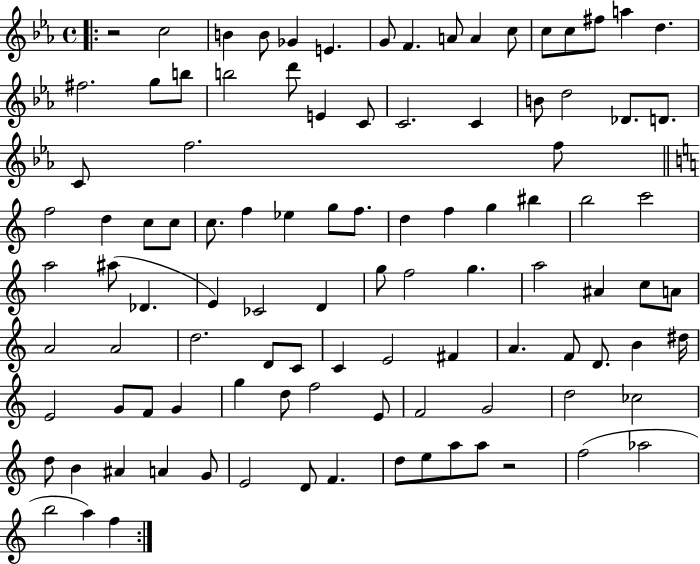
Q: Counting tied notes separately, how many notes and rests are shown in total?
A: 103